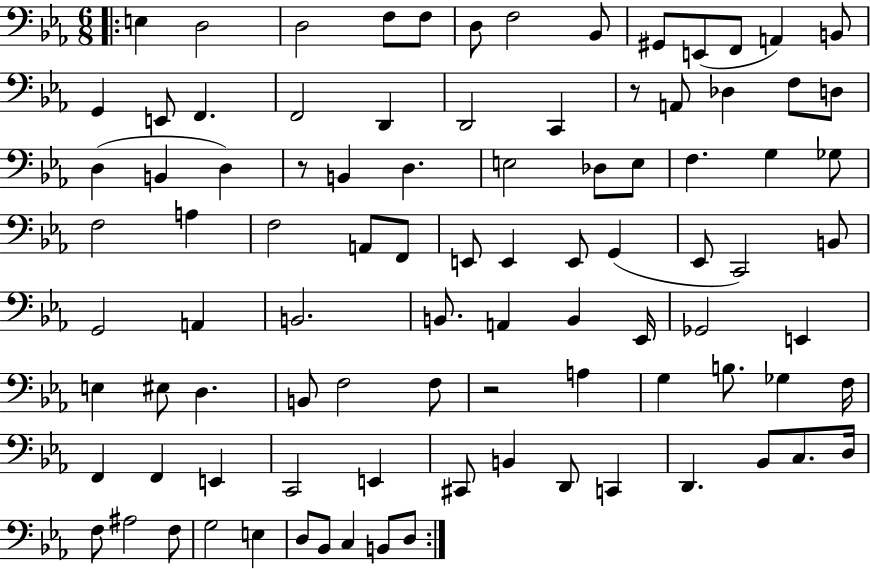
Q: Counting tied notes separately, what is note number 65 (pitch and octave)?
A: B3